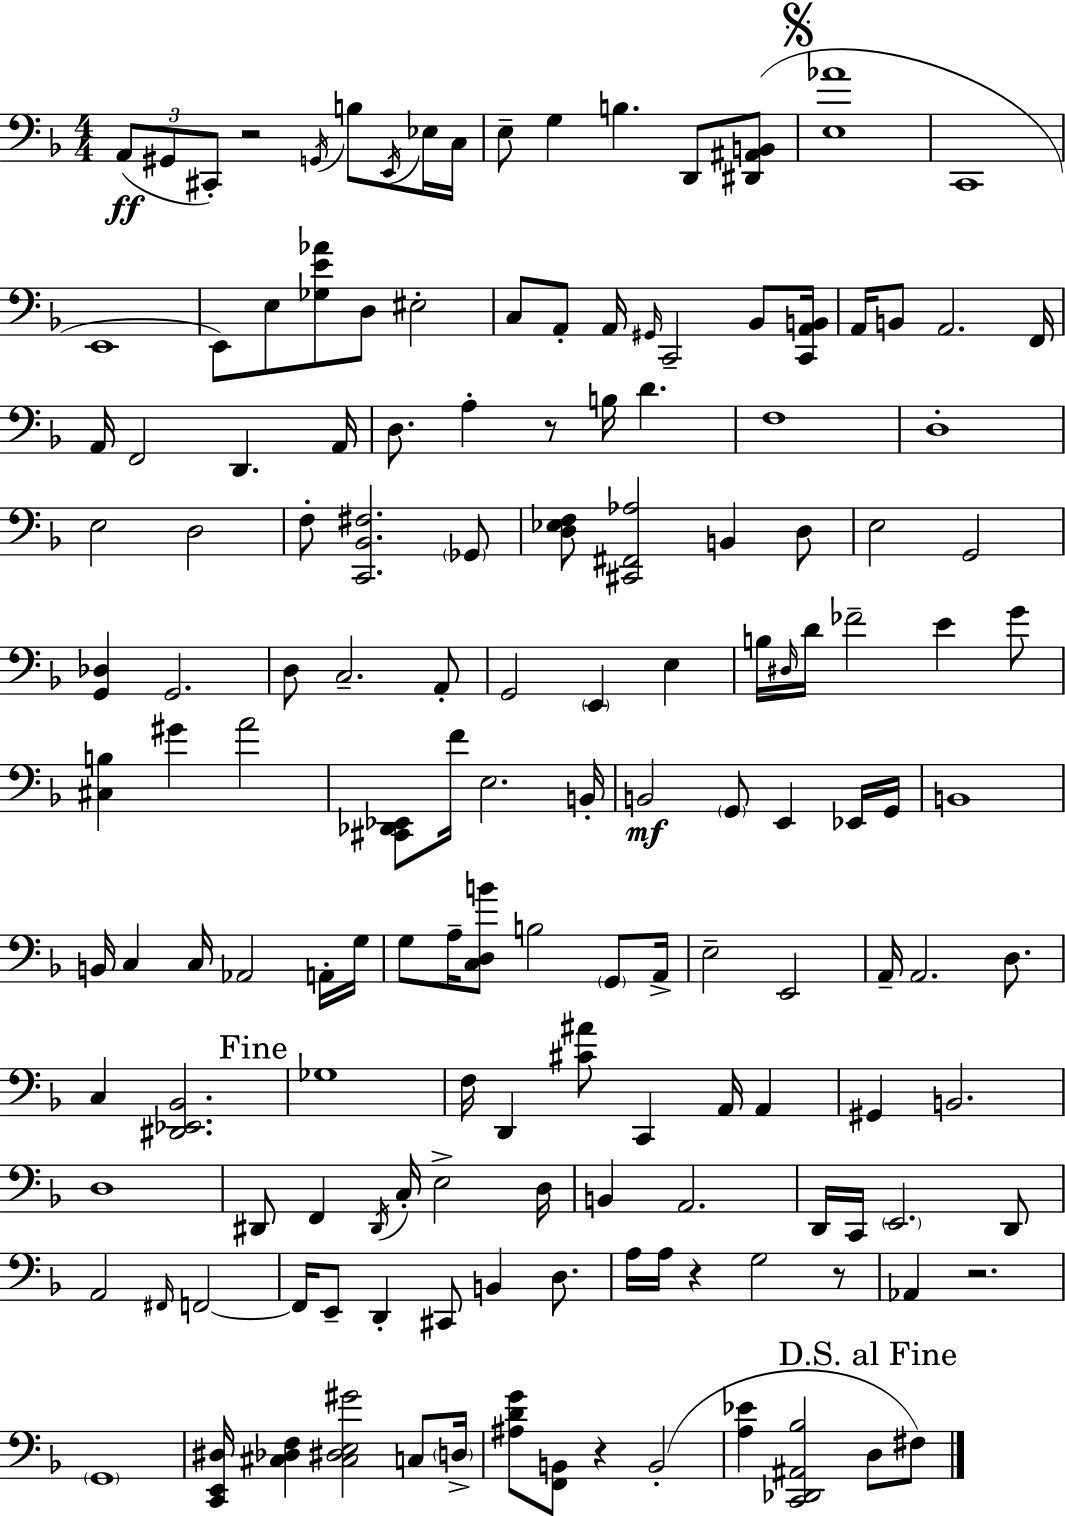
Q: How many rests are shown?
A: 6